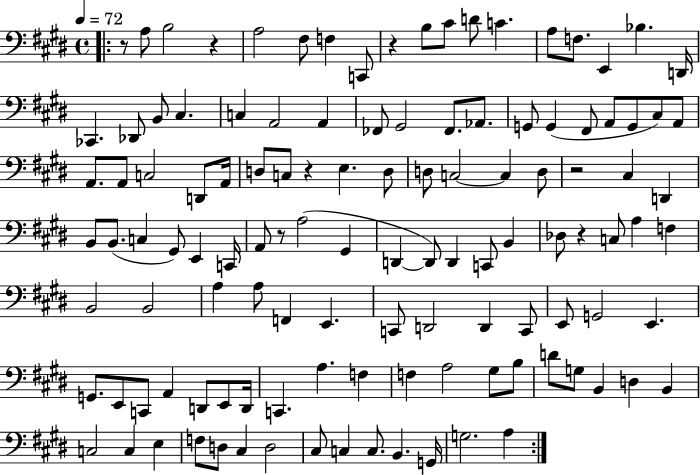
{
  \clef bass
  \time 4/4
  \defaultTimeSignature
  \key e \major
  \tempo 4 = 72
  \repeat volta 2 { \bar ".|:" r8 a8 b2 r4 | a2 fis8 f4 c,8 | r4 b8 cis'8 d'8 c'4. | a8 f8. e,4 bes4. d,16 | \break ces,4. des,8 b,8 cis4. | c4 a,2 a,4 | fes,8 gis,2 fes,8. aes,8. | g,8 g,4( fis,8 a,8 g,8 cis8) a,8 | \break a,8. a,8 c2 d,8 a,16 | d8 c8 r4 e4. d8 | d8 c2~ c4 d8 | r2 cis4 d,4 | \break b,8 b,8.( c4 gis,8) e,4 c,16 | a,8 r8 a2( gis,4 | d,4~ d,8) d,4 c,8 b,4 | des8 r4 c8 a4 f4 | \break b,2 b,2 | a4 a8 f,4 e,4. | c,8 d,2 d,4 c,8 | e,8 g,2 e,4. | \break g,8. e,8 c,8 a,4 d,8 e,8 d,16 | c,4. a4. f4 | f4 a2 gis8 b8 | d'8 g8 b,4 d4 b,4 | \break c2 c4 e4 | f8 d8 cis4 d2 | cis8 c4 c8. b,4. g,16 | g2. a4 | \break }
}